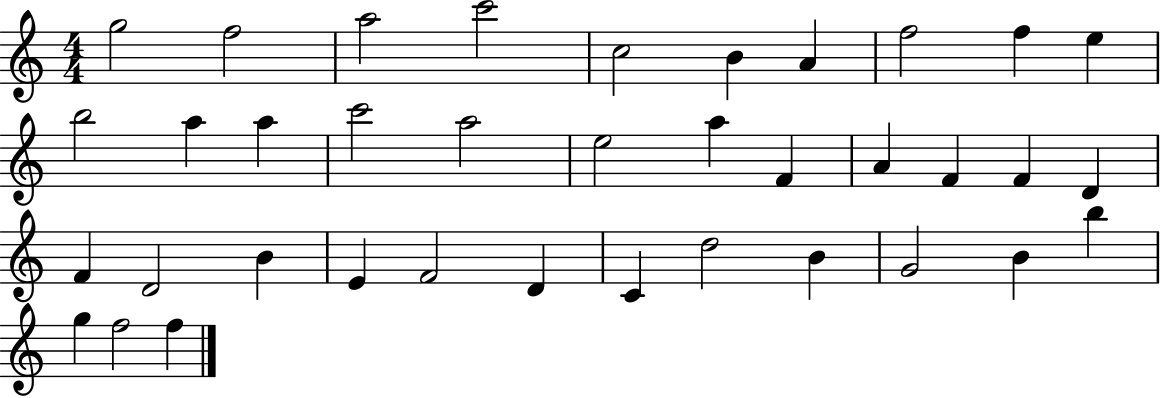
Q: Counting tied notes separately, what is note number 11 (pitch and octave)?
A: B5